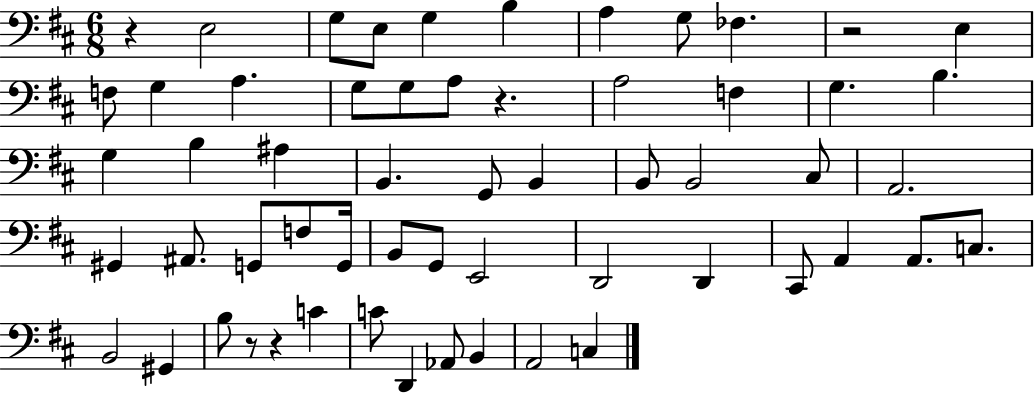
X:1
T:
M:6/8
L:1/8
K:D clef=bass
z2 E,4 | G, E, G,2 B,2 | A,2 G, _F,3 | z4 E,2 |
=F, G,2 A,3 | G, G, A, z3 | A,4 =F,2 | G,3 B,3 |
G,2 B,2 ^A,2 | B,,3 G,, B,,2 | B,, B,,4 C, | A,,6 |
^G,,2 ^A,,3/2 =G,, =F, =G,,/2 | B,, G,, E,,4 | D,,4 D,,2 | C,, A,,2 A,,3/2 =C,3/2 |
B,,4 ^G,,2 | B, z z2 =C2 | =C D,,2 _A,, B,,2 | A,,4 =C,2 |]